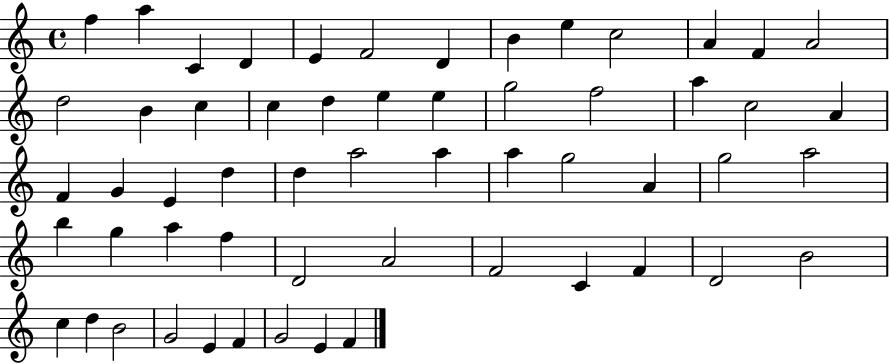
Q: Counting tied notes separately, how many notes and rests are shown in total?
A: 57